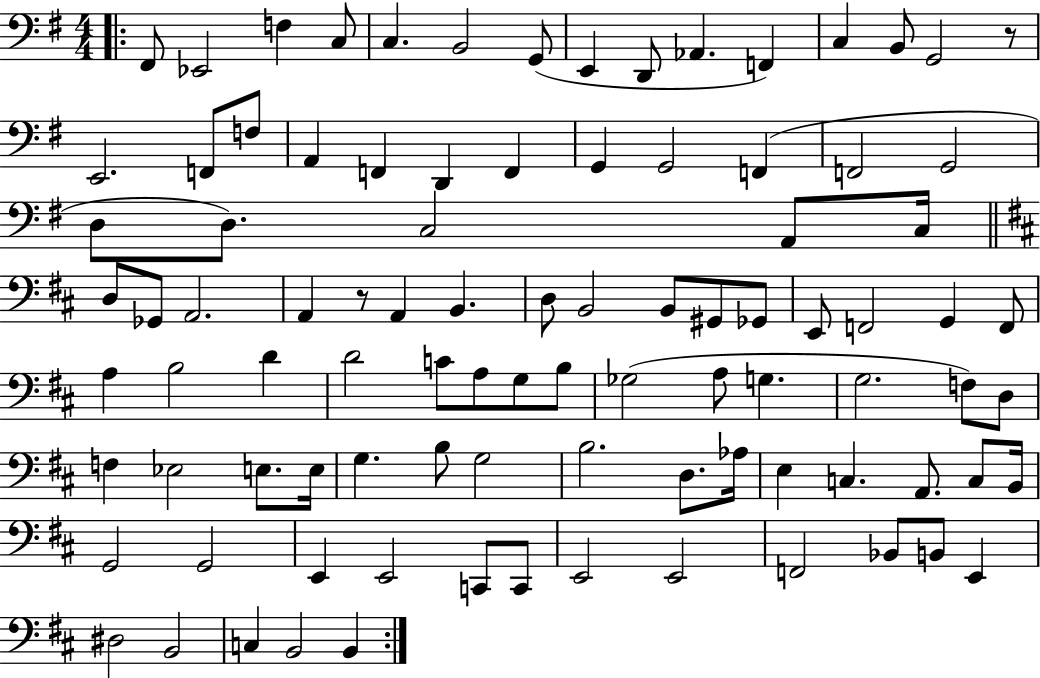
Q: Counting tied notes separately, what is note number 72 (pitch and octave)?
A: C3